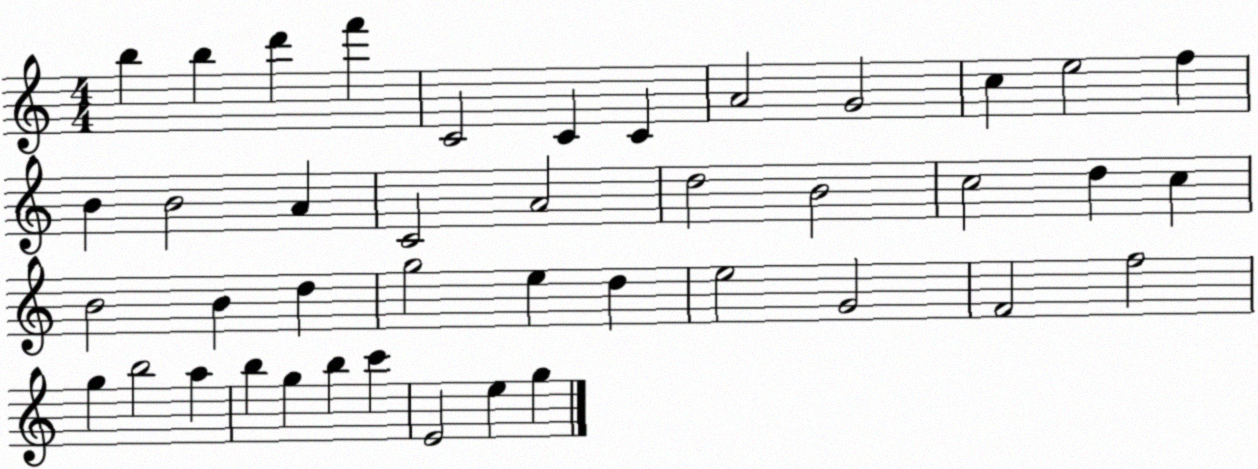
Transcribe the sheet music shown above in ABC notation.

X:1
T:
M:4/4
L:1/8
K:C
b2 b2 d'2 f'2 | C4 C2 C2 | A4 G4 | c2 e4 f2 |
B2 B4 A2 | C4 A4 | d4 B4 | c4 d2 c2 |
B4 B2 d2 | g4 e2 d2 | e4 G4 | F4 f4 |
g2 b4 a2 | b2 g2 b2 c'2 | E4 e2 g2 |]